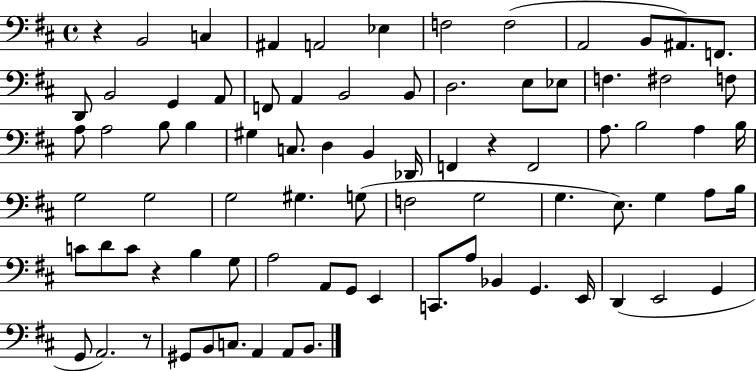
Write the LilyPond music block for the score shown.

{
  \clef bass
  \time 4/4
  \defaultTimeSignature
  \key d \major
  r4 b,2 c4 | ais,4 a,2 ees4 | f2 f2( | a,2 b,8 ais,8.) f,8. | \break d,8 b,2 g,4 a,8 | f,8 a,4 b,2 b,8 | d2. e8 ees8 | f4. fis2 f8 | \break a8 a2 b8 b4 | gis4 c8. d4 b,4 des,16 | f,4 r4 f,2 | a8. b2 a4 b16 | \break g2 g2 | g2 gis4. g8( | f2 g2 | g4. e8.) g4 a8 b16 | \break c'8 d'8 c'8 r4 b4 g8 | a2 a,8 g,8 e,4 | c,8. a8 bes,4 g,4. e,16 | d,4( e,2 g,4 | \break g,8 a,2.) r8 | gis,8 b,8 c8. a,4 a,8 b,8. | \bar "|."
}